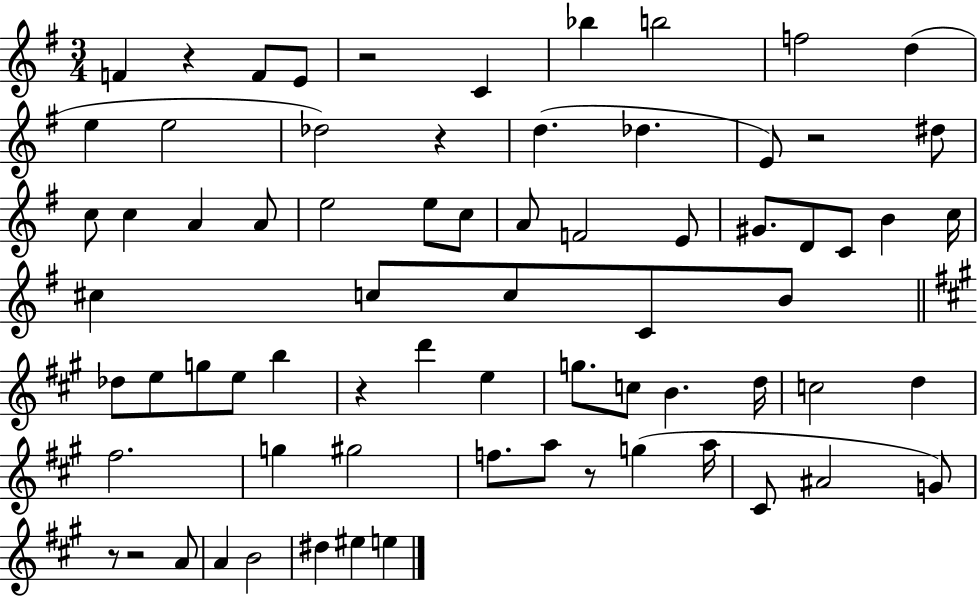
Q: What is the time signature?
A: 3/4